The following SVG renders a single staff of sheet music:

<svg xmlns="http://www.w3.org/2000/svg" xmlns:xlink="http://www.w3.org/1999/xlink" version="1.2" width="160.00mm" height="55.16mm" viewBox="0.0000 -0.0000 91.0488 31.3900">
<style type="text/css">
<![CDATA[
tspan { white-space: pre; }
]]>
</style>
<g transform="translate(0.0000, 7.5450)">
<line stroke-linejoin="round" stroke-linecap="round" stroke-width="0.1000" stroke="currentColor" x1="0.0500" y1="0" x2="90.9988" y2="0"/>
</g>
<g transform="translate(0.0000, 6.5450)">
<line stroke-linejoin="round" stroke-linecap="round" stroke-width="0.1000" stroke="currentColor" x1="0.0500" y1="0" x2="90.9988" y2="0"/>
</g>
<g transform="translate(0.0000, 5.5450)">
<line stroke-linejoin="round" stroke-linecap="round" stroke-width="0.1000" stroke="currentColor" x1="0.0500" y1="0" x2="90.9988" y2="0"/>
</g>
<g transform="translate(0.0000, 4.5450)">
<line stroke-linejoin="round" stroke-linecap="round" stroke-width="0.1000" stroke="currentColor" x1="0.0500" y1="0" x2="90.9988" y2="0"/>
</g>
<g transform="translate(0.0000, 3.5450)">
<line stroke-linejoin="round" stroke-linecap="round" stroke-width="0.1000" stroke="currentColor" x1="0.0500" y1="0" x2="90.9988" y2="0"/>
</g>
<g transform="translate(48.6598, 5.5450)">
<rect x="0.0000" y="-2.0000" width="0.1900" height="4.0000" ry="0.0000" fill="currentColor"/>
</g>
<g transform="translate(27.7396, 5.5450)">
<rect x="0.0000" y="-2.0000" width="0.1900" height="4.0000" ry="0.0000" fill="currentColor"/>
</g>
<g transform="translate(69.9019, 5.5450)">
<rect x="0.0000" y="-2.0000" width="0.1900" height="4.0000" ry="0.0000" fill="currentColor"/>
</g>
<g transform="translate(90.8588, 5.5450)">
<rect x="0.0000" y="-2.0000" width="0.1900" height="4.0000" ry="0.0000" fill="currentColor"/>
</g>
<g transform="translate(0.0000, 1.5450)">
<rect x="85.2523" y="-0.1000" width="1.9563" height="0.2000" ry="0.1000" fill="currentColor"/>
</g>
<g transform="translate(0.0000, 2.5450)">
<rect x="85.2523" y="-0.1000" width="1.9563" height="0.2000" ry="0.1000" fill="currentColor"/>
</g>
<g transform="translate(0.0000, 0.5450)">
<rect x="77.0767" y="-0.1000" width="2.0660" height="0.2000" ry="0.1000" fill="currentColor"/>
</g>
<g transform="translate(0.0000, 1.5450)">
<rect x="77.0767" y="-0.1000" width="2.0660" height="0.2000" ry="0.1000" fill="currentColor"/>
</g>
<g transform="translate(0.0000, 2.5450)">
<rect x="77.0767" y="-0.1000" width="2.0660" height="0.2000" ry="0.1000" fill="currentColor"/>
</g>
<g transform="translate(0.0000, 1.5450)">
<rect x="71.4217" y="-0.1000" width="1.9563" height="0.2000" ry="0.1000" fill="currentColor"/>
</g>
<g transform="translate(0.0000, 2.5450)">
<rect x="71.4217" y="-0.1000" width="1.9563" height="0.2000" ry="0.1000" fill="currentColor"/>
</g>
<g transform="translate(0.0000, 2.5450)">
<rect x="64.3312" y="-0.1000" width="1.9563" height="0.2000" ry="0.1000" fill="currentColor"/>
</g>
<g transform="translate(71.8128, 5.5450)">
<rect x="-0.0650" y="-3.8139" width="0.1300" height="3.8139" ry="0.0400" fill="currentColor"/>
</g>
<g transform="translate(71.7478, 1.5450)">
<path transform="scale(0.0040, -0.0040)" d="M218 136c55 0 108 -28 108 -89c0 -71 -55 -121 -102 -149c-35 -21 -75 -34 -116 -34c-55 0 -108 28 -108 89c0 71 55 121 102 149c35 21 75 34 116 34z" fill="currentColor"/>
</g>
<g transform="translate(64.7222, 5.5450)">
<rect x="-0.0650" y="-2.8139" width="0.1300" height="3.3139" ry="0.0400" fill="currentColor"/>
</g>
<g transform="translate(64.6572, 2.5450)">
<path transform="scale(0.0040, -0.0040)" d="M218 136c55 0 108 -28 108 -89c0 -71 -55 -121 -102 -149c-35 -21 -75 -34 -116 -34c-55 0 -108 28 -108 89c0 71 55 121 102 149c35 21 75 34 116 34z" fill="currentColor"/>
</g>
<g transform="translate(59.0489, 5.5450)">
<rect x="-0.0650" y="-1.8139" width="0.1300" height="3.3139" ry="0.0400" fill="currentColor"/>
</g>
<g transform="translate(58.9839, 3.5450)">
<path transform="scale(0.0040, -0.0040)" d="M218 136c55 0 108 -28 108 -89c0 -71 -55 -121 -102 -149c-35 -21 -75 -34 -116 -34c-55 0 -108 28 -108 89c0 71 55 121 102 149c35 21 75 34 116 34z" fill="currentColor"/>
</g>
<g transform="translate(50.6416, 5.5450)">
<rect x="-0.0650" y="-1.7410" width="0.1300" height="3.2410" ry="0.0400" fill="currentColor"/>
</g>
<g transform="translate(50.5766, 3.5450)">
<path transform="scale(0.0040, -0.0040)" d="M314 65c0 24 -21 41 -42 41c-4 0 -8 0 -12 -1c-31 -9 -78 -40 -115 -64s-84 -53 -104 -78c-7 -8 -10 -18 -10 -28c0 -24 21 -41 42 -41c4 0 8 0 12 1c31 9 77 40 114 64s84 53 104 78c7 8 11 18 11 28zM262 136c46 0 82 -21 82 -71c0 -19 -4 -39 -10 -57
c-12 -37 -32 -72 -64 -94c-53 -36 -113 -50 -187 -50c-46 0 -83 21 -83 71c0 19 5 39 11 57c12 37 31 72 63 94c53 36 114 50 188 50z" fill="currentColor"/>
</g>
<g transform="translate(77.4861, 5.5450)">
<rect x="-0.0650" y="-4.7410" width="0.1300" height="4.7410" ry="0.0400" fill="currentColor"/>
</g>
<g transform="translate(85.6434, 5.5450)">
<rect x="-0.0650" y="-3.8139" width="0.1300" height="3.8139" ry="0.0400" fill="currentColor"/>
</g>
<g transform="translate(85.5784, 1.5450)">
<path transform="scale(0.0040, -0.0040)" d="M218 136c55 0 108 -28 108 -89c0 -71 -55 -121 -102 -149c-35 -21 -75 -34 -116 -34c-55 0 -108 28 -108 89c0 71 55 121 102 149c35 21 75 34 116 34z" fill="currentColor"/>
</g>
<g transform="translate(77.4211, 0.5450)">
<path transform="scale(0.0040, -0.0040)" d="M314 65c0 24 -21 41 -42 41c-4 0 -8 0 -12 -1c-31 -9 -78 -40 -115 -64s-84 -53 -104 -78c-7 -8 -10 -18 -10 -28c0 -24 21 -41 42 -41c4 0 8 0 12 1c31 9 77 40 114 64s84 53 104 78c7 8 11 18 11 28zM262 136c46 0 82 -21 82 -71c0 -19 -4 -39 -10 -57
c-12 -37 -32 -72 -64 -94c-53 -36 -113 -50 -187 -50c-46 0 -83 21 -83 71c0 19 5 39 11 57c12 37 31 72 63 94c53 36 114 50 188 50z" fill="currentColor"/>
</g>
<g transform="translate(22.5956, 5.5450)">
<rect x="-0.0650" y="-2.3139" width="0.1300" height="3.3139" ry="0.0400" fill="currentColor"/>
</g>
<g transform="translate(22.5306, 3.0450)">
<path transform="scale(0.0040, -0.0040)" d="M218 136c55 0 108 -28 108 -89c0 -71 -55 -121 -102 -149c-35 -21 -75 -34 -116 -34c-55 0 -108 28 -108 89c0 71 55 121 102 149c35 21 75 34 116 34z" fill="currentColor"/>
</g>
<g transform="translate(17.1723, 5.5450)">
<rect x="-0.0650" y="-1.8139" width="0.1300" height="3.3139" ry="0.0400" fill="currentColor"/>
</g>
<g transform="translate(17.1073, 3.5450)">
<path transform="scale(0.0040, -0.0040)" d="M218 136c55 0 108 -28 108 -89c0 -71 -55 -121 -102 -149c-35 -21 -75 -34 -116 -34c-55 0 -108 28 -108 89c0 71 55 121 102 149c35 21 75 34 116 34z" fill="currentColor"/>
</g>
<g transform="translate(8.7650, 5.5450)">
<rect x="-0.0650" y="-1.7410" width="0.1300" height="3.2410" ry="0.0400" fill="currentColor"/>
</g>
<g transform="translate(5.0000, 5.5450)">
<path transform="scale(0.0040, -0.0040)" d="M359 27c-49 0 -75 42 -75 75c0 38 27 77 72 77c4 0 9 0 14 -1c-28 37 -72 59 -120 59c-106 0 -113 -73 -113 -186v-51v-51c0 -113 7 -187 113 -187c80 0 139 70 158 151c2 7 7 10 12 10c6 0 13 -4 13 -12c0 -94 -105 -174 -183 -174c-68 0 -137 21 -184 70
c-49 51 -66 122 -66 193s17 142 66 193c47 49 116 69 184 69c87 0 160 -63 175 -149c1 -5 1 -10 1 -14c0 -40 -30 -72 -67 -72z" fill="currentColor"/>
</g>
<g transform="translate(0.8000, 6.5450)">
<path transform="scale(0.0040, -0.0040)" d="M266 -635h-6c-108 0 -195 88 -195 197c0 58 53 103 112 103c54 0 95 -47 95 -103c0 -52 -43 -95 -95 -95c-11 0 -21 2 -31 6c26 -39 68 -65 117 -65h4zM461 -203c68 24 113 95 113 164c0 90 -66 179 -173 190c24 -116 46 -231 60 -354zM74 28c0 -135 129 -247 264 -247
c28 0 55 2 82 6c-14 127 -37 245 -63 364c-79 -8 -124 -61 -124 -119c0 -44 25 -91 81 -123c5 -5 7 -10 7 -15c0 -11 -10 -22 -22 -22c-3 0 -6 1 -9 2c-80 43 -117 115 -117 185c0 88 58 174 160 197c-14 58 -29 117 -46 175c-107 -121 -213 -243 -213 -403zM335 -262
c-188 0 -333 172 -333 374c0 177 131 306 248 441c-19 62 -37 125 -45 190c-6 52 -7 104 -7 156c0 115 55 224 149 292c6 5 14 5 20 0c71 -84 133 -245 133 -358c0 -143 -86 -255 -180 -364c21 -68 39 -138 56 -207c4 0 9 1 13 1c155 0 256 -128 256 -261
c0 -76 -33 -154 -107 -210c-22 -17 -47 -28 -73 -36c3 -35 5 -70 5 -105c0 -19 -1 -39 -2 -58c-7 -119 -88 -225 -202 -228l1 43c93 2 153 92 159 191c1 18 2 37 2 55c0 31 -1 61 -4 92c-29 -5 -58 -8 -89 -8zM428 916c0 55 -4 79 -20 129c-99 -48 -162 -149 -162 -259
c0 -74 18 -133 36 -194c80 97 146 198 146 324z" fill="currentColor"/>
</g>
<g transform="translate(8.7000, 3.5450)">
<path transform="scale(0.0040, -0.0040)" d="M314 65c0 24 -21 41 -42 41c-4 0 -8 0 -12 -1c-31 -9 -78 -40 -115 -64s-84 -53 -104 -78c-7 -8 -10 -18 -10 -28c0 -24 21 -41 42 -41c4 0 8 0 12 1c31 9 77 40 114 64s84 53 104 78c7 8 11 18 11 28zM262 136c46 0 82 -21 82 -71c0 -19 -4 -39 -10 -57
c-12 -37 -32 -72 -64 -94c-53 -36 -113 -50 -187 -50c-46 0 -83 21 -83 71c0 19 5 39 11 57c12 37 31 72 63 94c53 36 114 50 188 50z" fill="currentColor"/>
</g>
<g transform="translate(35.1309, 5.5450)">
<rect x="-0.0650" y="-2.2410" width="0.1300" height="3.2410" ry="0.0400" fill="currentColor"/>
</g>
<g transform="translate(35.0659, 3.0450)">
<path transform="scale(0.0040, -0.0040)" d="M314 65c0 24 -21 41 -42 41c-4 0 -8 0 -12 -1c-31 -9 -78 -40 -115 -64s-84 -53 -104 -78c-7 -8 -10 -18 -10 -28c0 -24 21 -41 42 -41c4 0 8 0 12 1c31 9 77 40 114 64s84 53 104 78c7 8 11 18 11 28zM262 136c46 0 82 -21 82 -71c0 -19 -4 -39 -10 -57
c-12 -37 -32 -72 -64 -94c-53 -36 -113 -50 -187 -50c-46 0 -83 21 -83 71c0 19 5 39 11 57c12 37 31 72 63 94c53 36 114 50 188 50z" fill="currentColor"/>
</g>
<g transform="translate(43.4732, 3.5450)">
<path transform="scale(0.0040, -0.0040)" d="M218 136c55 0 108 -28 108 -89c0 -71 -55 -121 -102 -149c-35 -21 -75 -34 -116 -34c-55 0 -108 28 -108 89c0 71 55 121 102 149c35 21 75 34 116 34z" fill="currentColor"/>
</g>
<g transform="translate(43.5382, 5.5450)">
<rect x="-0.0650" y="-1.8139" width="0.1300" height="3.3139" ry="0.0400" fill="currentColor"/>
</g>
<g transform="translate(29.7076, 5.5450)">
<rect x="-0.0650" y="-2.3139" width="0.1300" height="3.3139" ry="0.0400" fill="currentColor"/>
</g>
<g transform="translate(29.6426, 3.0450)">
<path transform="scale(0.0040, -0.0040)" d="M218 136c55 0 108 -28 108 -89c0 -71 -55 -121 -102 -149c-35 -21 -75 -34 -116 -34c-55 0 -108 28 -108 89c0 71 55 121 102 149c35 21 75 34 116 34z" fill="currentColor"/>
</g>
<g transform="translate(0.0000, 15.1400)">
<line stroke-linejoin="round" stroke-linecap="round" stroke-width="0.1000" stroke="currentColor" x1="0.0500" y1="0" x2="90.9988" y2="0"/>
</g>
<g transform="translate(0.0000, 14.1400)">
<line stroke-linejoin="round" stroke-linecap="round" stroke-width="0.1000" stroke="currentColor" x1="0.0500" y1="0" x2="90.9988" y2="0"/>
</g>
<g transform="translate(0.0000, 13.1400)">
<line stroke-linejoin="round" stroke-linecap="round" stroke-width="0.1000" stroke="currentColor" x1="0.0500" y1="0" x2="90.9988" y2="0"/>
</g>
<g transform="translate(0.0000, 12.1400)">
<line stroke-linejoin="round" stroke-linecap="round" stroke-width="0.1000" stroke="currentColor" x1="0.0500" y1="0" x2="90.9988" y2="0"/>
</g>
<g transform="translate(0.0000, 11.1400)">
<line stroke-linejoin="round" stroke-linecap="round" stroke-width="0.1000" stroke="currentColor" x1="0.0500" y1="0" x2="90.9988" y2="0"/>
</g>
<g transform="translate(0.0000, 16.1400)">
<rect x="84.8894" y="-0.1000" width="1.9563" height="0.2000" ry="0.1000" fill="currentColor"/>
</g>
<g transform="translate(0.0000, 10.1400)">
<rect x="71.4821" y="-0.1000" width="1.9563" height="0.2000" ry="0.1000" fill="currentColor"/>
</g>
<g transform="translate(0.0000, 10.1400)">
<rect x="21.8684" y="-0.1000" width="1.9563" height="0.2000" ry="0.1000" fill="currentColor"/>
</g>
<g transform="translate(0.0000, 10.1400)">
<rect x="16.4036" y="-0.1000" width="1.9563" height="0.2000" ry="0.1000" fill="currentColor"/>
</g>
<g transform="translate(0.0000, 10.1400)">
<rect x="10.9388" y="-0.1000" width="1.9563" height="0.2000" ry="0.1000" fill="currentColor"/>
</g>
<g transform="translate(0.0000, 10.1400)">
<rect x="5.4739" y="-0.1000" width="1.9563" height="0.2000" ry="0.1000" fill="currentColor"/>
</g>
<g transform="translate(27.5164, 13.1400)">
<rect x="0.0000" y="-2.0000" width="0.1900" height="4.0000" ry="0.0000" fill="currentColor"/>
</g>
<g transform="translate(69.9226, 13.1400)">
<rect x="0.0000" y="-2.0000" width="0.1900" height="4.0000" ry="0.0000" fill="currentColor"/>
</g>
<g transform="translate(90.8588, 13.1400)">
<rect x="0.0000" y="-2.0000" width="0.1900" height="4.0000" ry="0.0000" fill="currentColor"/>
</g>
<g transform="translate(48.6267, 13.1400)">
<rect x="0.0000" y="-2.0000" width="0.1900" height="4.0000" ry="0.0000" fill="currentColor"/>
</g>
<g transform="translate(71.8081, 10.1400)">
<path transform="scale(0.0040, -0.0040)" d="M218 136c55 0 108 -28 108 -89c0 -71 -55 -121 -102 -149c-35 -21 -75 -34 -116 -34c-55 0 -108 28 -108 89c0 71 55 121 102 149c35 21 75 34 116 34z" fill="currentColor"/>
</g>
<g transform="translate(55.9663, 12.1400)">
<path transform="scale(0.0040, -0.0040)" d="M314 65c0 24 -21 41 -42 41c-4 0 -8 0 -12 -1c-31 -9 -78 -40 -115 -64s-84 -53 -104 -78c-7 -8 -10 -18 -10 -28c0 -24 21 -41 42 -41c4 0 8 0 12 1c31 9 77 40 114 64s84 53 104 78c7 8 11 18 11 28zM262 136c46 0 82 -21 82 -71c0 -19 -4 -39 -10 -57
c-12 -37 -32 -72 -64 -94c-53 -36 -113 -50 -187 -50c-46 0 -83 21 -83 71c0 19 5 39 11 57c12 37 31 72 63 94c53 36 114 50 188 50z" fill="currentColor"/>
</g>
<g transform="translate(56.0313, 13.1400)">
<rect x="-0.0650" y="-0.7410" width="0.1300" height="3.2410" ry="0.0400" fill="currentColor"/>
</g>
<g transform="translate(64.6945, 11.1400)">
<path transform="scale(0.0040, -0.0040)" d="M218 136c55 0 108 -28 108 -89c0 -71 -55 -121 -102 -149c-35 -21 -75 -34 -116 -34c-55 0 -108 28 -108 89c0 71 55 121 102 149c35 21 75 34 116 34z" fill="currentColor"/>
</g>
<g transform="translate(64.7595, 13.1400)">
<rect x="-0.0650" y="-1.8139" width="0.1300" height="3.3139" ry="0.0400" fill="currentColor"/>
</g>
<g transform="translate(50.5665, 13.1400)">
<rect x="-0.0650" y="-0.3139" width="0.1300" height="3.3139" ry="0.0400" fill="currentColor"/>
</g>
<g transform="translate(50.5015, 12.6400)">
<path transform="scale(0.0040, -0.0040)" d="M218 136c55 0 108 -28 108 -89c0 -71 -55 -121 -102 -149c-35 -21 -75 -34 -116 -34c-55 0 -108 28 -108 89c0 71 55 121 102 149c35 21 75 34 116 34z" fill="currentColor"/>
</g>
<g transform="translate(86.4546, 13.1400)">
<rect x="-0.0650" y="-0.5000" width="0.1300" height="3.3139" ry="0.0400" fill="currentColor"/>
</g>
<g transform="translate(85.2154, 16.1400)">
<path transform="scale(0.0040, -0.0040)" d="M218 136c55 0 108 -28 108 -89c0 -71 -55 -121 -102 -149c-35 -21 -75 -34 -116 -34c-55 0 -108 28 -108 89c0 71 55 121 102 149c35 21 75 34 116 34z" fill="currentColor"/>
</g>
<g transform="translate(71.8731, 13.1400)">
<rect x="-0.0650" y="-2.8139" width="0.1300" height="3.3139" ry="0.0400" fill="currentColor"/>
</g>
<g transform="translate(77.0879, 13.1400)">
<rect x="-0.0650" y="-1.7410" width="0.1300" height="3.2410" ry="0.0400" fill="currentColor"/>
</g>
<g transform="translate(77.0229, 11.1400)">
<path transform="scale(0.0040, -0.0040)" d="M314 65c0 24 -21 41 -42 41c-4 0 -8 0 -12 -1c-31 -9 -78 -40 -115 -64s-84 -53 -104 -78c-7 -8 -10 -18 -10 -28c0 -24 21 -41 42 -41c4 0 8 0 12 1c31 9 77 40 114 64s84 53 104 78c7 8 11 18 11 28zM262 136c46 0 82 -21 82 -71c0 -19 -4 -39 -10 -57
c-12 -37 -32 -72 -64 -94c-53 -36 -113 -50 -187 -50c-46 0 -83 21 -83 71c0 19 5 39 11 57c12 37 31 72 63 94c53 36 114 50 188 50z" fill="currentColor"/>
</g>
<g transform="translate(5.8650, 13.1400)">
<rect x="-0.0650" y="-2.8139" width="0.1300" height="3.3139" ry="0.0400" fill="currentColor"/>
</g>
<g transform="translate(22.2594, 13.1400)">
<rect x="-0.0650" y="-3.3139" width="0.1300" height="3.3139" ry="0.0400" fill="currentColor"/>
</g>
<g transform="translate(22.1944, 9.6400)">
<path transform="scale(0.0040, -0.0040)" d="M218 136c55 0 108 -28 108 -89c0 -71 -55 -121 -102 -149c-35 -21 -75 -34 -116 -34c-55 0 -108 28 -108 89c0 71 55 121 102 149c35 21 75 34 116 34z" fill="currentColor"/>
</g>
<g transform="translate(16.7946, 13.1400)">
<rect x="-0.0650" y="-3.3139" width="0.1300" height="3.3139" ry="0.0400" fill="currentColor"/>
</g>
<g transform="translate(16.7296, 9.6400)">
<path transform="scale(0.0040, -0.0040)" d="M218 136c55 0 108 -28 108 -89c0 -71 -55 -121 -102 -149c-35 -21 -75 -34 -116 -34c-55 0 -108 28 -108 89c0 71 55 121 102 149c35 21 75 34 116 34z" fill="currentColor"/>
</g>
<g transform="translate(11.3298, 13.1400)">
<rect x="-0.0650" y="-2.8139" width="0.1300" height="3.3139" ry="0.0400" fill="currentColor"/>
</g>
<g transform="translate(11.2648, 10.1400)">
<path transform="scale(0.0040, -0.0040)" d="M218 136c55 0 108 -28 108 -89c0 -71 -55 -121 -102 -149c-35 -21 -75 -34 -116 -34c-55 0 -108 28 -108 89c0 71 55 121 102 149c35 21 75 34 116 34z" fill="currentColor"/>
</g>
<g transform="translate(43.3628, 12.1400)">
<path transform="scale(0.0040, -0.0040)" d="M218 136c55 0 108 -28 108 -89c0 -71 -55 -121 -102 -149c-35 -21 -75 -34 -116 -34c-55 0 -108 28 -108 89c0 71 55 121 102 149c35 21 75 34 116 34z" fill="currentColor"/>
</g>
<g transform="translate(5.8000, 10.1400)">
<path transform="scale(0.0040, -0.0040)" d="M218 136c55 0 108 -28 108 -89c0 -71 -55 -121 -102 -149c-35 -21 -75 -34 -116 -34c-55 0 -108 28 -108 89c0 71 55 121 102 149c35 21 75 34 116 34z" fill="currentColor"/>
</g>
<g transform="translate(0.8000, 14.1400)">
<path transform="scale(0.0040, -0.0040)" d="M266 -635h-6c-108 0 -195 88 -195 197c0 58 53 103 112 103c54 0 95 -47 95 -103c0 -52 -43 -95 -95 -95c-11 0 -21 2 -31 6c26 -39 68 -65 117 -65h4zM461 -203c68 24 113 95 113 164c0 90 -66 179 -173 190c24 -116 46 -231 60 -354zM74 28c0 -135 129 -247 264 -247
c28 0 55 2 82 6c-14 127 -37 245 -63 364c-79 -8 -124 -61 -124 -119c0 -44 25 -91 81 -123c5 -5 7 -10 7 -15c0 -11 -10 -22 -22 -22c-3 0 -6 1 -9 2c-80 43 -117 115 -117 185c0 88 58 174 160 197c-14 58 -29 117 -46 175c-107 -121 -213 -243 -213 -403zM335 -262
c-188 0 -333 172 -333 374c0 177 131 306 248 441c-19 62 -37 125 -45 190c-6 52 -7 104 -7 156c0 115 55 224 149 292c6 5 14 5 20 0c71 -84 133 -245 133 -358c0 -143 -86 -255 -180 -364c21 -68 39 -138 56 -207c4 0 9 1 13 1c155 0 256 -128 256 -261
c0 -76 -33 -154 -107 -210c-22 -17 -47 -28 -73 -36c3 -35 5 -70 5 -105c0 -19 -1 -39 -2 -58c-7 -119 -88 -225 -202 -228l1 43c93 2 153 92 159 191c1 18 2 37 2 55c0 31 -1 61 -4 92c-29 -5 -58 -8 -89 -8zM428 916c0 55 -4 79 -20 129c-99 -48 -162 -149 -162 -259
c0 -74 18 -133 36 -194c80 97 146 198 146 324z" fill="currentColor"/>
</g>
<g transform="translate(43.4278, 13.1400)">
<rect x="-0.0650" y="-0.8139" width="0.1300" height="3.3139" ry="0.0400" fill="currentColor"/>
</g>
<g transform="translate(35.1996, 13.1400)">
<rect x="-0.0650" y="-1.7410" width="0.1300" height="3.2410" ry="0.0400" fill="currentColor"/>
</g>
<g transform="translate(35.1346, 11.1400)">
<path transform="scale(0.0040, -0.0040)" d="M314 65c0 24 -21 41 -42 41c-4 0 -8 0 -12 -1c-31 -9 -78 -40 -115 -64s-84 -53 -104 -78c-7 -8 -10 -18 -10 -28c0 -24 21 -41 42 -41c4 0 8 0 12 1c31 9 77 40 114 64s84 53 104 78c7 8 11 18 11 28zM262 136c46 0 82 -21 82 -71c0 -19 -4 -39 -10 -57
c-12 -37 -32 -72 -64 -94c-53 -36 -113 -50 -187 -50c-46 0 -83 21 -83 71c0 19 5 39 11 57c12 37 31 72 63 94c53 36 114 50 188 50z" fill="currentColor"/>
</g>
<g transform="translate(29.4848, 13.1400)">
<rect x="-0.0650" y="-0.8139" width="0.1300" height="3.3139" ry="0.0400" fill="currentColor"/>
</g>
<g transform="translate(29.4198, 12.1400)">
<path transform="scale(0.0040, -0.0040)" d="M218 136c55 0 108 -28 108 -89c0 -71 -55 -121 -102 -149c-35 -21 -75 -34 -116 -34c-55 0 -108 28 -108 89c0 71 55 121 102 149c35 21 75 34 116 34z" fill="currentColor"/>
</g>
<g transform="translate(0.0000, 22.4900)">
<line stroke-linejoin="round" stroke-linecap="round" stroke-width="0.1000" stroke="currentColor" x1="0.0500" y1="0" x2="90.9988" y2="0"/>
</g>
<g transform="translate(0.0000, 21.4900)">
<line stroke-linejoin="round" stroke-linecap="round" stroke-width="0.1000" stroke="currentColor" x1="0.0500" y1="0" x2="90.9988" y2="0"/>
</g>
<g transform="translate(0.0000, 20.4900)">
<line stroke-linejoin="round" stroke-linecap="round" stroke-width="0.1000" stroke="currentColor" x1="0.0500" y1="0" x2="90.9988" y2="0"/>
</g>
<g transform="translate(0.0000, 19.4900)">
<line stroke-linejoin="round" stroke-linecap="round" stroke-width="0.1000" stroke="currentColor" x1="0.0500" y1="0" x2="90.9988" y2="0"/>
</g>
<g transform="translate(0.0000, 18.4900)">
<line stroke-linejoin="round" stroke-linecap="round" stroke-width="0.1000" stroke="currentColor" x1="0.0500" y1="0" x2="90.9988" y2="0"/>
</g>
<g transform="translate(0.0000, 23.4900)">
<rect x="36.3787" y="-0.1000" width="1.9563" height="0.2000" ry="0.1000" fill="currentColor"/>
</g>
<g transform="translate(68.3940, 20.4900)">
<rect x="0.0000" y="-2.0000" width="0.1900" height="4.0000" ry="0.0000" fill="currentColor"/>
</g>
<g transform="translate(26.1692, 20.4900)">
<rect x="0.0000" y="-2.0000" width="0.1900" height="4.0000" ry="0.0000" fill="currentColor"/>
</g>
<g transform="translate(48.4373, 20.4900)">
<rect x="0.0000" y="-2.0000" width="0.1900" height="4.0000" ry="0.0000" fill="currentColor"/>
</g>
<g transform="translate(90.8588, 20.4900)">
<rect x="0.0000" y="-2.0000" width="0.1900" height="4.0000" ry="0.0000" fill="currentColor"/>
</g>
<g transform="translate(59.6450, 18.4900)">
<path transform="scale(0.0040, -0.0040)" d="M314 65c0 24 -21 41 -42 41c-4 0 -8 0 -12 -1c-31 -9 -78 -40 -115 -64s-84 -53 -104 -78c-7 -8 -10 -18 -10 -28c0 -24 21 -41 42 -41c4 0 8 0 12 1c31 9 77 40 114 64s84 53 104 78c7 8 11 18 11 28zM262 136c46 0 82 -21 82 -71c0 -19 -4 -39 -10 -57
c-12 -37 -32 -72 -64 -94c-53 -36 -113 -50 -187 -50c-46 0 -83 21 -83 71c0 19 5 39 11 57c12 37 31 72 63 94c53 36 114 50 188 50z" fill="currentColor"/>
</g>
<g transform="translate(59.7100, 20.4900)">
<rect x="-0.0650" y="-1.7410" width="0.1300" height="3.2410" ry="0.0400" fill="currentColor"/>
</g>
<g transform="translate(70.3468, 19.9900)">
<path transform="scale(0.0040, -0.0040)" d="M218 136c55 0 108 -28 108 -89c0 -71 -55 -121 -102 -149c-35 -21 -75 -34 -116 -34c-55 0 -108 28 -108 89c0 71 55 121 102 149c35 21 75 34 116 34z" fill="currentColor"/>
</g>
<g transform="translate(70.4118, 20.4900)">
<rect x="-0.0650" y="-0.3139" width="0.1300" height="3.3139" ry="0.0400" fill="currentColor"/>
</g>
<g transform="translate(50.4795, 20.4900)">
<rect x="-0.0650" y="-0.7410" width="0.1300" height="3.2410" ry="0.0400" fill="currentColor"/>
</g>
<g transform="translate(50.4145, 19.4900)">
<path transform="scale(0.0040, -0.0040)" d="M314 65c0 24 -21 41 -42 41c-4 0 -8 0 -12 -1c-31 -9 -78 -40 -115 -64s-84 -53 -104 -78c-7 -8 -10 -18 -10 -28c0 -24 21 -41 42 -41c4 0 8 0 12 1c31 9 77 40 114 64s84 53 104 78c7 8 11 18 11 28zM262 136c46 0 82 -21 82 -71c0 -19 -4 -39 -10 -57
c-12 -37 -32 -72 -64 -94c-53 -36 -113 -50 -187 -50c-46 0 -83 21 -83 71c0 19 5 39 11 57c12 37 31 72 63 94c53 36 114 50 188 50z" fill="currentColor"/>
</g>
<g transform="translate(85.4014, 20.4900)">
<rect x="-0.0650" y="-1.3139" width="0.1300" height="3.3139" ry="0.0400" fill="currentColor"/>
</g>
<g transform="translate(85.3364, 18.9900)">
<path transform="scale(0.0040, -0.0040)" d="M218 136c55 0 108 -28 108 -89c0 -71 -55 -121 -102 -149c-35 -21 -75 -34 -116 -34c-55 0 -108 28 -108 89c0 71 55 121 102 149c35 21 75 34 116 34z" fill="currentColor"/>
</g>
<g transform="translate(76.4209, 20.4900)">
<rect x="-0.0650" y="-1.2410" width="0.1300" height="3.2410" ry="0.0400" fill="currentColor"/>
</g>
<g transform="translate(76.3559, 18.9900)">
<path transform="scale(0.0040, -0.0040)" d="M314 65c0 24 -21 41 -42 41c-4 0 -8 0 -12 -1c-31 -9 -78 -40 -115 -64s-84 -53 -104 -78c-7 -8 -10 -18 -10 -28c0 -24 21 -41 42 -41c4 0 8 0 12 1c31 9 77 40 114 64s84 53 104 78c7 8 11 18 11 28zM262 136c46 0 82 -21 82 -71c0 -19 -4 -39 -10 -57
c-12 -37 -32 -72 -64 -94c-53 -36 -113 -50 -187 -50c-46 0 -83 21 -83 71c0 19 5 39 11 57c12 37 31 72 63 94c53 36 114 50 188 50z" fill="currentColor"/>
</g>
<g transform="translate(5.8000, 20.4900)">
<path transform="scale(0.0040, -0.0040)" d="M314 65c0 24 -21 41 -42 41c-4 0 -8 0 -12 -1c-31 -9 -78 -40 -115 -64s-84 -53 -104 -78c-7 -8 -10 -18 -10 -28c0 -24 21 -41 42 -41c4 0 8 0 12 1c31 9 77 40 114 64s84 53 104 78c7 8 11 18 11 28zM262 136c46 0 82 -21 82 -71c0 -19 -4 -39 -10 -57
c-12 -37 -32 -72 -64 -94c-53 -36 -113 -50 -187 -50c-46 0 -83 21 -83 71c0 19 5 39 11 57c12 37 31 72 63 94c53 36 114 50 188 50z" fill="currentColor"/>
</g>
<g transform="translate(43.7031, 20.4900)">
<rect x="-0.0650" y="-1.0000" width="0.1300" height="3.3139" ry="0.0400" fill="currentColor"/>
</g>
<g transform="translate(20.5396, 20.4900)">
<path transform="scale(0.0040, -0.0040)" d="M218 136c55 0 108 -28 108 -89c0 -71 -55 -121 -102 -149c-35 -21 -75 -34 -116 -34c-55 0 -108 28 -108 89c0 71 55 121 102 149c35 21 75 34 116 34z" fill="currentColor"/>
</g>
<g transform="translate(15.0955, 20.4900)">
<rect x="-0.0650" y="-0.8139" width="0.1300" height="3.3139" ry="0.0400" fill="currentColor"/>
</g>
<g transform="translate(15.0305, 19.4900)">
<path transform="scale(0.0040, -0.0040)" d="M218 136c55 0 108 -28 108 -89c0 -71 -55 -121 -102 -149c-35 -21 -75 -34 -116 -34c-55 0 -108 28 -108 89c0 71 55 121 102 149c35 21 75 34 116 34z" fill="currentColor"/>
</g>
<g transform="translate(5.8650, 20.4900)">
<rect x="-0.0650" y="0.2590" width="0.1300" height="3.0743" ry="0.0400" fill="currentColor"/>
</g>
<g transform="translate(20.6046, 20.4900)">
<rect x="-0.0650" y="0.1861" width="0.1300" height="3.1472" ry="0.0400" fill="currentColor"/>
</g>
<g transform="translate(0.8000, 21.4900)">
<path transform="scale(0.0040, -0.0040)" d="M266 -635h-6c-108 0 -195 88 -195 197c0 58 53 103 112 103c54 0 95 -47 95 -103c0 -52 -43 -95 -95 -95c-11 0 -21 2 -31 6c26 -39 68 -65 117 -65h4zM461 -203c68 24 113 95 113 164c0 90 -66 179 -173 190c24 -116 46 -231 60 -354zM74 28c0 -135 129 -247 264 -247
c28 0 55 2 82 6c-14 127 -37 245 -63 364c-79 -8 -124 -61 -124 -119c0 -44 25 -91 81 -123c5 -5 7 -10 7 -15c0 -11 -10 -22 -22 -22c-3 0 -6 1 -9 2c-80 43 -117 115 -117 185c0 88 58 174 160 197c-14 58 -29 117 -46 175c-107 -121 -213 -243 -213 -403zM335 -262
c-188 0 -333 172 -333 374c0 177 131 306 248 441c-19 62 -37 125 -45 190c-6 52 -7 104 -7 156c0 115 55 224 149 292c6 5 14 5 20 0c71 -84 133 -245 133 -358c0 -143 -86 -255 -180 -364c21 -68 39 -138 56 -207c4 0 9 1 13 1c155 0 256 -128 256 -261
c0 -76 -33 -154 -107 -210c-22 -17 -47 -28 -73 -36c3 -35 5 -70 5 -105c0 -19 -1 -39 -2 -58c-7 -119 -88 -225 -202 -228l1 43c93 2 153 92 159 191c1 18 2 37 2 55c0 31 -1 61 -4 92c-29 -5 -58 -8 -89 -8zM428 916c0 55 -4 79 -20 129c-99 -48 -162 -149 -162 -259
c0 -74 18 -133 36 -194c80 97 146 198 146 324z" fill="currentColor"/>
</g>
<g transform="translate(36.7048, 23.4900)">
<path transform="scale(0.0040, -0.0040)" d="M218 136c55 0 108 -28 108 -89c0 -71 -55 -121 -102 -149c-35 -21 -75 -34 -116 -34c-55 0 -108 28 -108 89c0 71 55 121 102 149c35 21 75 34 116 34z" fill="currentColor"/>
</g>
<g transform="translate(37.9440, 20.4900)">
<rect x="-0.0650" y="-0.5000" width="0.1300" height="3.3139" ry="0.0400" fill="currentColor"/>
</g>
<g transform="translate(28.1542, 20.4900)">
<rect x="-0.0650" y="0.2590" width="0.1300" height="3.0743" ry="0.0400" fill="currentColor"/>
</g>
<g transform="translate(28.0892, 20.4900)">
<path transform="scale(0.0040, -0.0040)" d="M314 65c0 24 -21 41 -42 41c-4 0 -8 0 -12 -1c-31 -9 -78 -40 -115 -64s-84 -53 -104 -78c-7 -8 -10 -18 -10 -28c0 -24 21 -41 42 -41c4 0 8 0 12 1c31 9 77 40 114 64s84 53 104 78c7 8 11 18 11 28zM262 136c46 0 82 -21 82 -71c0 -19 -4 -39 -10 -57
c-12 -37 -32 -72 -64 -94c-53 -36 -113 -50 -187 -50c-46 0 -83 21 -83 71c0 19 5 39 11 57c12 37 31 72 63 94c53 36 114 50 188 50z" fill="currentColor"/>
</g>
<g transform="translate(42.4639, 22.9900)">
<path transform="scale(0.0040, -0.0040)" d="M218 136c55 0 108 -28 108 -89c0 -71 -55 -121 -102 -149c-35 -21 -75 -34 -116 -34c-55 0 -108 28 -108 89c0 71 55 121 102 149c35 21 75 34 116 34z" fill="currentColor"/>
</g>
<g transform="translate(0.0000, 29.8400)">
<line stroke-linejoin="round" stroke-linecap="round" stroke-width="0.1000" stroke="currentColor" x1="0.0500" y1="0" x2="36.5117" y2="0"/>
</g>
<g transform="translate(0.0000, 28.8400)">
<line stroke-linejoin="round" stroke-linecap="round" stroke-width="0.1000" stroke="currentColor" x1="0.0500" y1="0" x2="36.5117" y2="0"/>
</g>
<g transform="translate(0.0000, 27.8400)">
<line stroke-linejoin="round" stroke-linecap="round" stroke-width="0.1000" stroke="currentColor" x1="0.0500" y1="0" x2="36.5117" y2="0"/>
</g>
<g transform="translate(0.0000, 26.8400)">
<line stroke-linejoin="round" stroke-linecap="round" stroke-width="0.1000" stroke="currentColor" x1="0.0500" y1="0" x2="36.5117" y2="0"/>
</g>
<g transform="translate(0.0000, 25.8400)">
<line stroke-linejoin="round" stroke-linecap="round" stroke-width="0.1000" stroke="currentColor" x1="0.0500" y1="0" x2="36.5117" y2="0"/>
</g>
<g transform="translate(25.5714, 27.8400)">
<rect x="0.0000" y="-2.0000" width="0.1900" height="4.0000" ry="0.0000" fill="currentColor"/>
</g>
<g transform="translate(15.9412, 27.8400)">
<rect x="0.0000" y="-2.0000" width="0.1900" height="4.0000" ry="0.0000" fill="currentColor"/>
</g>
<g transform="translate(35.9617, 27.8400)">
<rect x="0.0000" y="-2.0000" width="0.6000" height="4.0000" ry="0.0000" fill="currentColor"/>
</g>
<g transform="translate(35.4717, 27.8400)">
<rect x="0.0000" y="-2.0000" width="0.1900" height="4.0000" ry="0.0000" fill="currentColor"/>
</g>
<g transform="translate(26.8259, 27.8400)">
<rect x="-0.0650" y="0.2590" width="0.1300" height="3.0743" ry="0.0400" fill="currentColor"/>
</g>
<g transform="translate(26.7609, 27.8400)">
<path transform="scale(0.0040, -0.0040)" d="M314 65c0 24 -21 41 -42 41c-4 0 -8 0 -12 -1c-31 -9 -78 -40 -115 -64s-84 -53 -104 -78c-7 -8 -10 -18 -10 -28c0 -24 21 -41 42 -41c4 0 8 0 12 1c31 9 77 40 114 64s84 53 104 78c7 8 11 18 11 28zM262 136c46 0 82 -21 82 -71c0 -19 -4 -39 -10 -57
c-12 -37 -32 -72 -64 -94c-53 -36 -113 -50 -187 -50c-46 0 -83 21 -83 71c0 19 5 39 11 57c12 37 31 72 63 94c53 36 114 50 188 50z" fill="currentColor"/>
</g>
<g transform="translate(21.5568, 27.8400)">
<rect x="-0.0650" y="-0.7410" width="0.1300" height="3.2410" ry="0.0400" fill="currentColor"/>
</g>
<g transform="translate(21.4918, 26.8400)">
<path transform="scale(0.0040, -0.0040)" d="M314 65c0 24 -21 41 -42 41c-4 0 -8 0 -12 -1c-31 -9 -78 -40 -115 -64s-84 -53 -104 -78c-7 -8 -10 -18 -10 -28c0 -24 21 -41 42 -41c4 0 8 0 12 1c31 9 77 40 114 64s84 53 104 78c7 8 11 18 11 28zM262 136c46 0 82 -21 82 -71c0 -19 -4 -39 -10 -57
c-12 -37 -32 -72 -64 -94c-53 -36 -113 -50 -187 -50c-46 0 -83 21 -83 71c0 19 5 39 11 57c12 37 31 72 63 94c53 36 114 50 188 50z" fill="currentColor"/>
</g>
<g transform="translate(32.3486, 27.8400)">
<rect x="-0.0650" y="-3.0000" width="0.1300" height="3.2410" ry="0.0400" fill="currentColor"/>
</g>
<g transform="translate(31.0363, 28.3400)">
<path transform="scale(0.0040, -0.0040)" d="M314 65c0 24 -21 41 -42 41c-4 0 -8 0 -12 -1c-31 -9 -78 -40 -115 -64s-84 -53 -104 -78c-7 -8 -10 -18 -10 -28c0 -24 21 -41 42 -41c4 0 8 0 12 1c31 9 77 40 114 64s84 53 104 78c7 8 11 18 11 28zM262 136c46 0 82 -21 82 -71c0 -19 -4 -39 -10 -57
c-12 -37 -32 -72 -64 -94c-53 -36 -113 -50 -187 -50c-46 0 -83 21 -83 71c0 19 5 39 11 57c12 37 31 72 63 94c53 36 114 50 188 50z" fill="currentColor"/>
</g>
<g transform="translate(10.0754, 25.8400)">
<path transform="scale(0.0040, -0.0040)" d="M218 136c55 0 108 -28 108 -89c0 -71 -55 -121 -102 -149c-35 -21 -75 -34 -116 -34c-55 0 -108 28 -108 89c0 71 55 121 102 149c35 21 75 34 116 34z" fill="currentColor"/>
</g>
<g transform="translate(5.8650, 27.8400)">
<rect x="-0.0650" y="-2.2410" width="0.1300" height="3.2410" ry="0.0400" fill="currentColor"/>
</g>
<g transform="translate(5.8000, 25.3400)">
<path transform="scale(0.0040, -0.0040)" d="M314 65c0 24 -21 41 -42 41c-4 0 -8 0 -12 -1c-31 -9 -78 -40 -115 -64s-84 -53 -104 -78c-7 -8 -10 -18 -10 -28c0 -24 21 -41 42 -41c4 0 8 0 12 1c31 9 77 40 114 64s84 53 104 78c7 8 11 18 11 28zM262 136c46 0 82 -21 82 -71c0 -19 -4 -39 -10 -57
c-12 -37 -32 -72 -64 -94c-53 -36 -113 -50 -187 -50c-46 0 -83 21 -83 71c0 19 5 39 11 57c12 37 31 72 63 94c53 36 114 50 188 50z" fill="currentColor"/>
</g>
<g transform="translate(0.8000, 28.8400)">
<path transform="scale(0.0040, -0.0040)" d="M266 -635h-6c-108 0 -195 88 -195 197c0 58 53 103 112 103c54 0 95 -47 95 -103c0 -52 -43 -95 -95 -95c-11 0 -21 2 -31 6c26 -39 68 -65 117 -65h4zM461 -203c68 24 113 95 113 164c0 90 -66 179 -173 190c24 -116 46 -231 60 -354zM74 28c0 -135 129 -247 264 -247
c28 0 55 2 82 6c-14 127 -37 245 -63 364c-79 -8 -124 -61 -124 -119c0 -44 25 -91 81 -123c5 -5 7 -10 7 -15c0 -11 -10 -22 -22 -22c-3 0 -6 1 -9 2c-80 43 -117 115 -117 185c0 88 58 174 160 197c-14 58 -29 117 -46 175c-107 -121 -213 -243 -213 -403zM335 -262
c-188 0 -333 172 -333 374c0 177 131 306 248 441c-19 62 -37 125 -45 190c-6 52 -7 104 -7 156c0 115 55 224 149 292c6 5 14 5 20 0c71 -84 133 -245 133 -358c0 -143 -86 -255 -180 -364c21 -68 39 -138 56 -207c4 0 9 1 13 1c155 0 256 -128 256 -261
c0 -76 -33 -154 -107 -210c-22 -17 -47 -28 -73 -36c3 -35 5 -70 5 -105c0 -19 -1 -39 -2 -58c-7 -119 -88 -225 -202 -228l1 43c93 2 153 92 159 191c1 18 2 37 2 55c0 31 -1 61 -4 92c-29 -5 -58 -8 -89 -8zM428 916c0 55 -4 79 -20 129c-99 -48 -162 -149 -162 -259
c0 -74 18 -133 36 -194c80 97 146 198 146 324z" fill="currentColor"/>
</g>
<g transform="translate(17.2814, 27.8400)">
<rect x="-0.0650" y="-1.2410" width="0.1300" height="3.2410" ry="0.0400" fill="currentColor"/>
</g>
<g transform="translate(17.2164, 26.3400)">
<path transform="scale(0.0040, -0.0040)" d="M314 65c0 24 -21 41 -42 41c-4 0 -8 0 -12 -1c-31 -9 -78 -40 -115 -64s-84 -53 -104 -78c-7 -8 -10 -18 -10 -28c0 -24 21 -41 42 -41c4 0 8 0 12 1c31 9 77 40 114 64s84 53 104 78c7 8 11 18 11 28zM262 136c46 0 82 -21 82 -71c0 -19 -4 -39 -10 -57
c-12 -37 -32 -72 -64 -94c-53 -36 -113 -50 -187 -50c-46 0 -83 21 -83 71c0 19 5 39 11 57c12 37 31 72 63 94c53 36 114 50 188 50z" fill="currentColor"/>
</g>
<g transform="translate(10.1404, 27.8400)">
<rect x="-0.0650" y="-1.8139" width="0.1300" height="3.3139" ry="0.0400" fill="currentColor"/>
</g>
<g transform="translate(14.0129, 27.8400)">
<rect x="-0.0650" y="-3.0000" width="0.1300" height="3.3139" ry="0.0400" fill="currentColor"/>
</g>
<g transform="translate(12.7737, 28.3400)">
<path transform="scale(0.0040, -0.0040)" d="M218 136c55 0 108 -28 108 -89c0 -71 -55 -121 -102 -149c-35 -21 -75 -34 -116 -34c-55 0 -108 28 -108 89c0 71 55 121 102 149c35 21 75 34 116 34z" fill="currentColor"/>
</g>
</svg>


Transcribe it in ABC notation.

X:1
T:
M:C
L:1/8
K:C
f4 f2 g2 | g2 g4 f2 | f4 f2 a2 | c'2 e'4 c'2 |
a2 a2 b2 b2 | d2 f4 d2 | c2 d4 f2 | a2 f4 C2 |
B4 d2 B2 | B4 C2 D2 | d4 f4 | c2 e4 e2 |
g4 f2 A2 | e4 d4 | B4 A4 |]